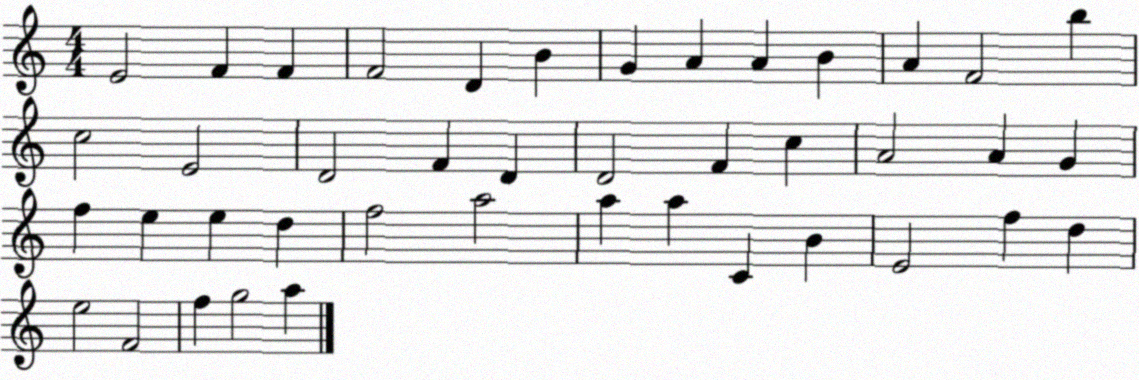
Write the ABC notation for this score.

X:1
T:
M:4/4
L:1/8
K:C
E4 F2 F2 | F4 D2 B2 | G2 A2 A2 B2 | A2 F4 b2 |
c4 E4 | D4 F2 D2 | D4 F2 c2 | A4 A2 G2 |
f2 e2 e2 d2 | f4 a4 | a2 a2 C2 B2 | E4 f2 d2 |
e4 F4 | f2 g4 a2 |]